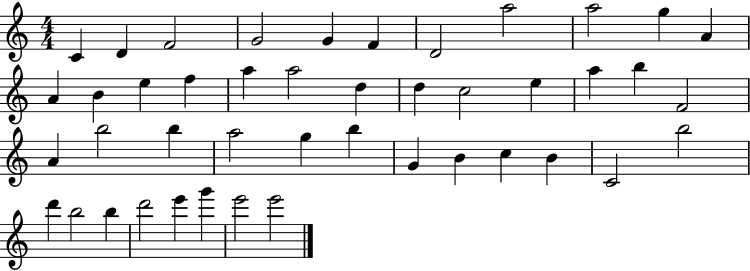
X:1
T:
M:4/4
L:1/8
K:C
C2 D2 F4 | G4 G2 F2 | D4 a4 | a4 g2 A2 |
A2 B2 e2 f2 | a2 a4 d2 | d2 c4 e2 | a2 b2 F4 |
A2 b4 b2 | a4 g2 b2 | G2 B2 c2 B2 | C4 b4 |
d'2 b4 b2 | d'4 e'2 g'2 | e'4 e'4 |]